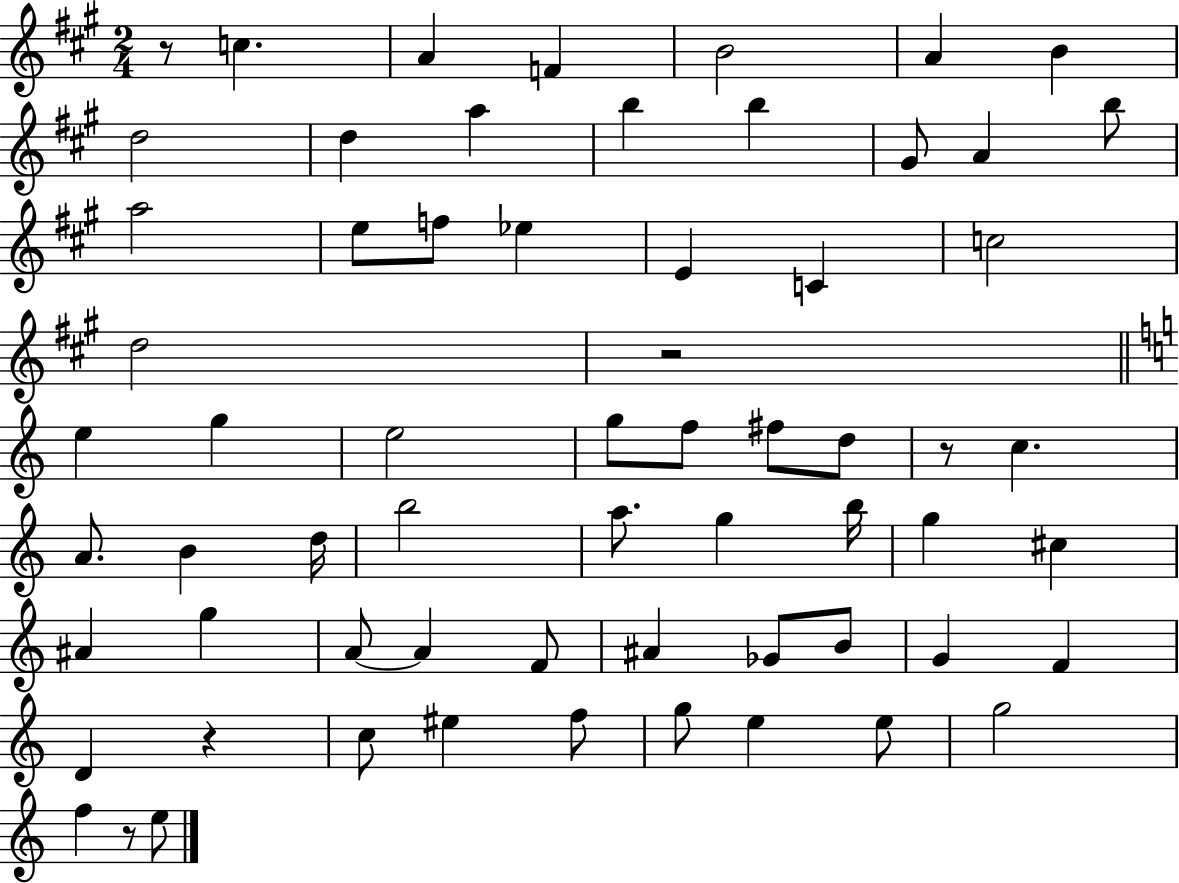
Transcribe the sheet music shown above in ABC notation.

X:1
T:
M:2/4
L:1/8
K:A
z =c3 | A2 =F2 | B4 | A2 B2 |
d4 | d2 a2 | b2 b2 | G A2 b |
a4 | e =f _e2 | E2 =C2 | =c4 |
d4 | z4 ||
K:C
e2 g2 | e4 | g f ^f d | z c3 |
A3/2 B2 d/2 | b4 | a3/2 g2 b/2 | g2 ^c2 |
^A2 g2 | A- A2 F | ^A2 _G B | G2 F2 |
D2 z2 | c ^e2 f | g e2 e | g4 |
f2 z e |]